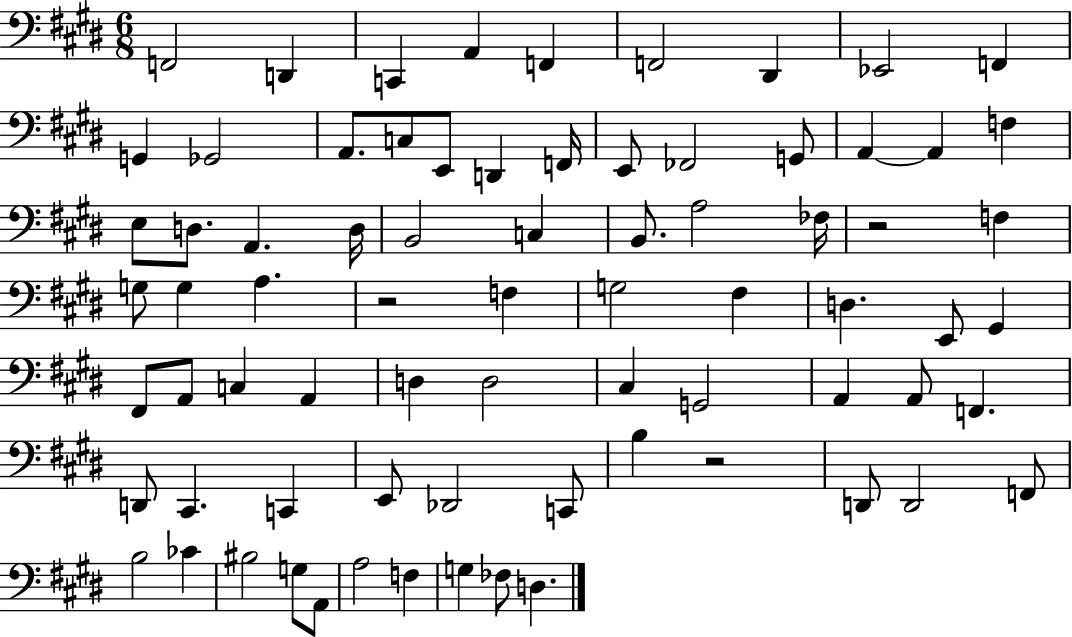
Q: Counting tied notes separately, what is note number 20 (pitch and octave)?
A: A2